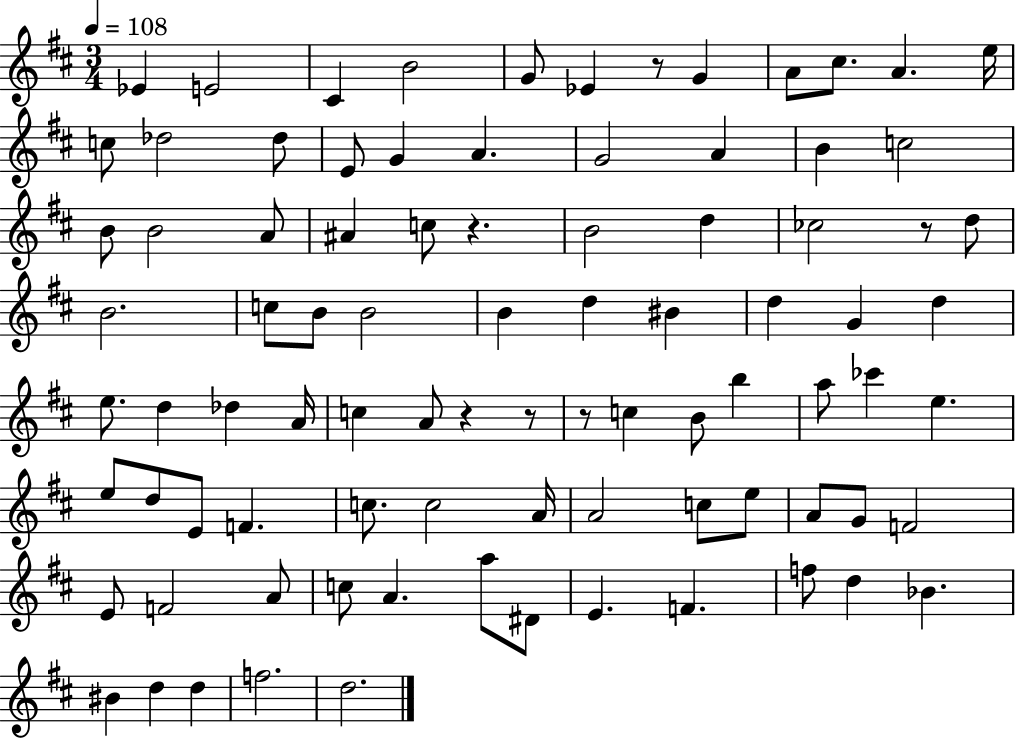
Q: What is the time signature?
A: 3/4